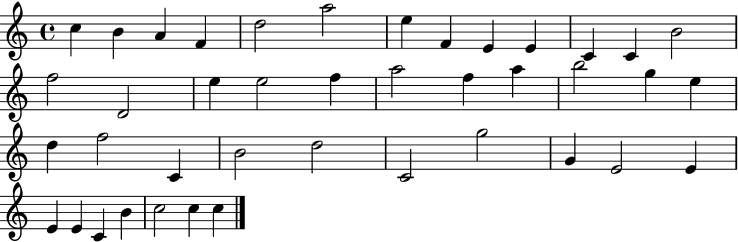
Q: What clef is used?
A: treble